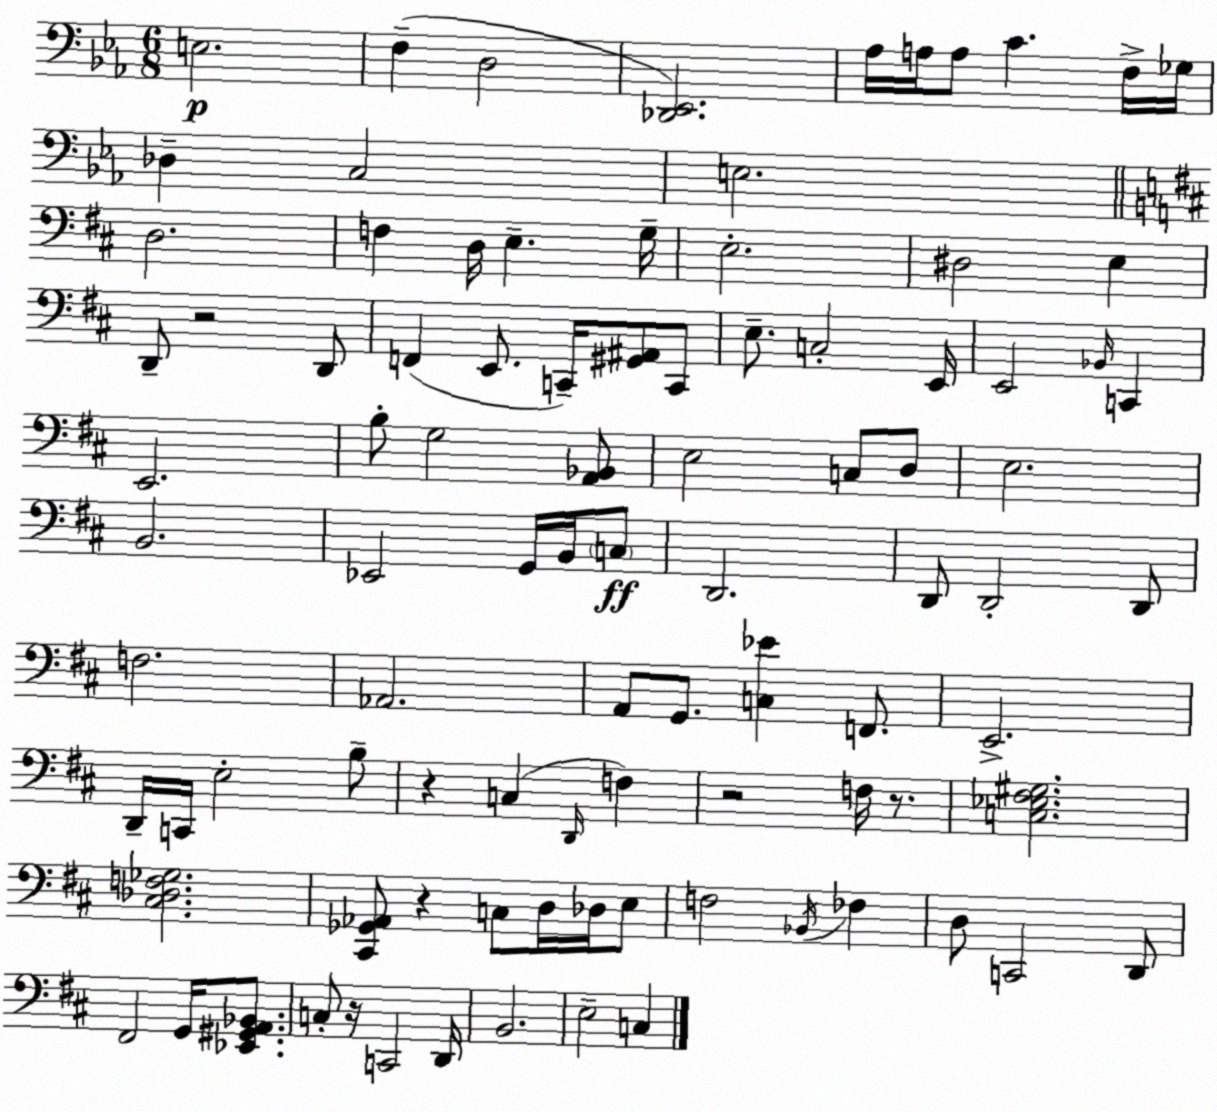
X:1
T:
M:6/8
L:1/8
K:Cm clef=bass
!p!=E,6 | (!tenuto!F,2 D,4 | [_D,,E,,]6) | A,/2 =A,/2 =A, C3 !accent!F,/2 _G,/2 |
!tenuto!_D,2 C,4 | =E,6 ||
K:D clef=bass
D,6 | =F,2 D,/2 !tenuto!E,3 !tenuto!G,/2 | .E,6 | ^D,4 E,2 |
!tenuto!D,, z4 D,, | (=F,,2 E,,3/2 !tenuto!=C,,/2) [^G,,^A,,] =C,, | !tenuto!E,3/2 .=C,4 E,,/2 | E,,4 {_B,,/2} =C,,2 |
E,,6 | .B, G,4 [A,,_B,,] | E,4 =C, D, | E,6 |
B,,6 | _E,,4 G,,/2 B,,/2 !ff!=C, | D,,6 | D,, .D,,4 D,, |
=F,6 | _A,,6 | A,, G,,3/2 [=C,_E]2 =F,,3/2 | !accent!E,,6 |
!tenuto!D,,/2 =C,,/2 .E,4 !tenuto!B, | z2 (=C,2 {D,,/2} =F,2) | z4 =F,/2 z3/2 | [=C,_E,F,^G,]6 |
[C,_D,=F,_G,]6 | [C,,_G,,_A,,] z2 =C, D,/2 _D,/2 E, | =F,4 {/_B,,/2} _F,2 | D, =C,,4 D,, |
F,,4 G,,/2 [_E,,^G,,A,,_B,,]3/2 | .=C, z/2 =C,,4 D,,/2 | B,,6 | !tenuto!E,4 =C,2 |]